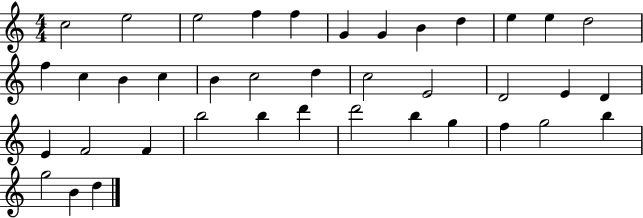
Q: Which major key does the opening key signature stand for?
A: C major